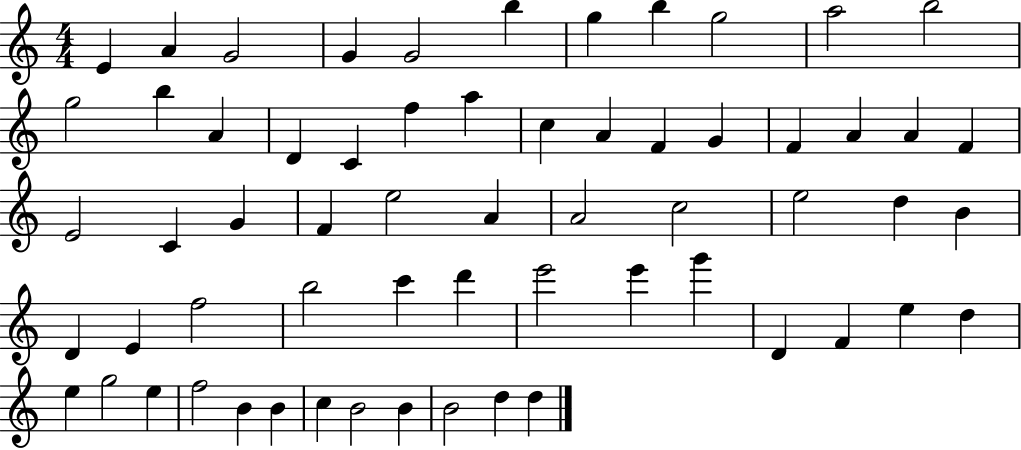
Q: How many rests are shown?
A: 0